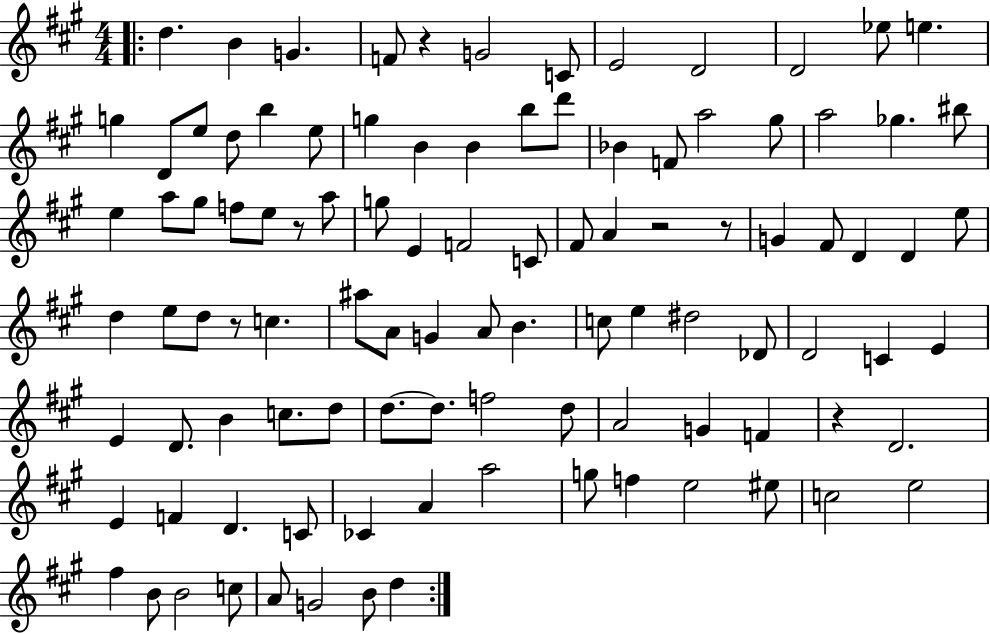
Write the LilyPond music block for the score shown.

{
  \clef treble
  \numericTimeSignature
  \time 4/4
  \key a \major
  \repeat volta 2 { \bar ".|:" d''4. b'4 g'4. | f'8 r4 g'2 c'8 | e'2 d'2 | d'2 ees''8 e''4. | \break g''4 d'8 e''8 d''8 b''4 e''8 | g''4 b'4 b'4 b''8 d'''8 | bes'4 f'8 a''2 gis''8 | a''2 ges''4. bis''8 | \break e''4 a''8 gis''8 f''8 e''8 r8 a''8 | g''8 e'4 f'2 c'8 | fis'8 a'4 r2 r8 | g'4 fis'8 d'4 d'4 e''8 | \break d''4 e''8 d''8 r8 c''4. | ais''8 a'8 g'4 a'8 b'4. | c''8 e''4 dis''2 des'8 | d'2 c'4 e'4 | \break e'4 d'8. b'4 c''8. d''8 | d''8.~ d''8. f''2 d''8 | a'2 g'4 f'4 | r4 d'2. | \break e'4 f'4 d'4. c'8 | ces'4 a'4 a''2 | g''8 f''4 e''2 eis''8 | c''2 e''2 | \break fis''4 b'8 b'2 c''8 | a'8 g'2 b'8 d''4 | }
}